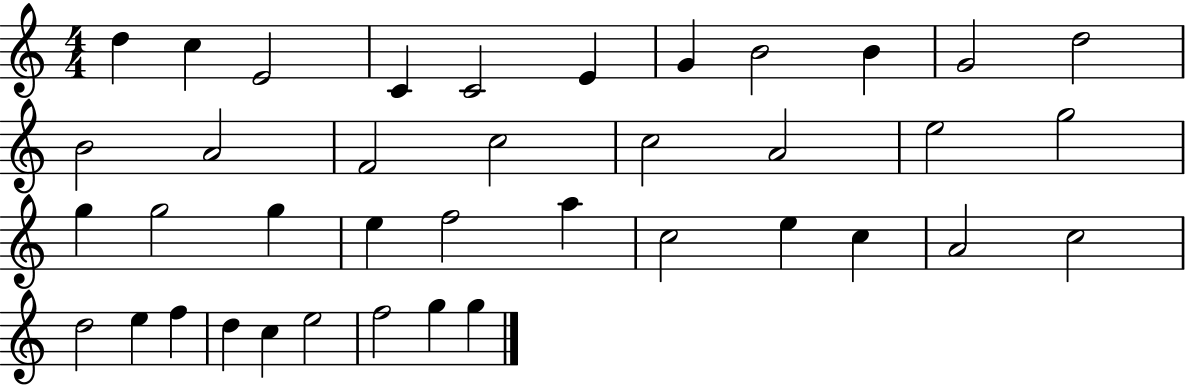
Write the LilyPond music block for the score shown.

{
  \clef treble
  \numericTimeSignature
  \time 4/4
  \key c \major
  d''4 c''4 e'2 | c'4 c'2 e'4 | g'4 b'2 b'4 | g'2 d''2 | \break b'2 a'2 | f'2 c''2 | c''2 a'2 | e''2 g''2 | \break g''4 g''2 g''4 | e''4 f''2 a''4 | c''2 e''4 c''4 | a'2 c''2 | \break d''2 e''4 f''4 | d''4 c''4 e''2 | f''2 g''4 g''4 | \bar "|."
}